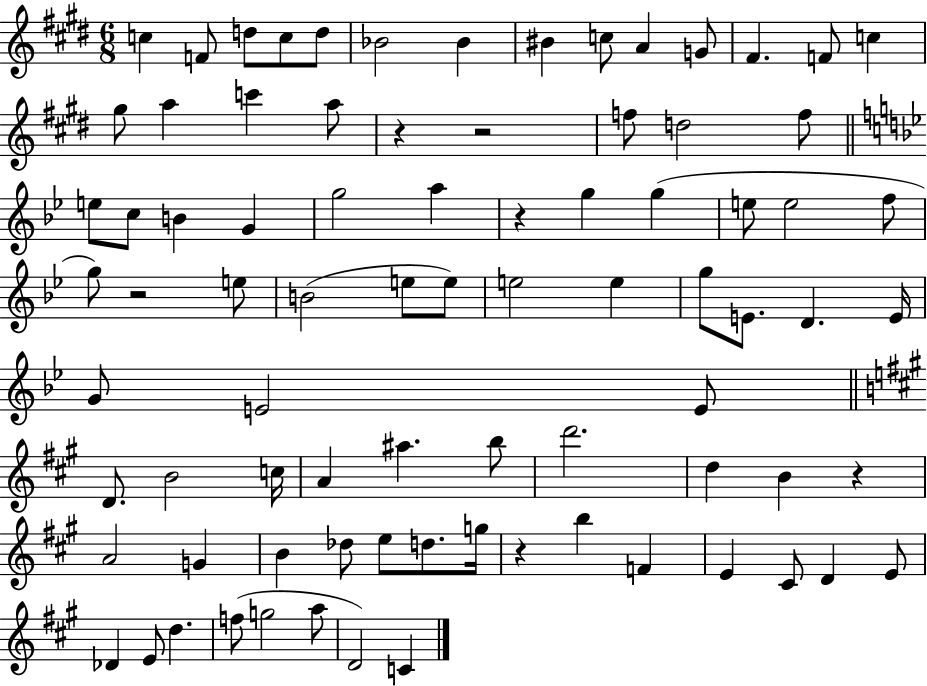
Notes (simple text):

C5/q F4/e D5/e C5/e D5/e Bb4/h Bb4/q B#4/q C5/e A4/q G4/e F#4/q. F4/e C5/q G#5/e A5/q C6/q A5/e R/q R/h F5/e D5/h F5/e E5/e C5/e B4/q G4/q G5/h A5/q R/q G5/q G5/q E5/e E5/h F5/e G5/e R/h E5/e B4/h E5/e E5/e E5/h E5/q G5/e E4/e. D4/q. E4/s G4/e E4/h E4/e D4/e. B4/h C5/s A4/q A#5/q. B5/e D6/h. D5/q B4/q R/q A4/h G4/q B4/q Db5/e E5/e D5/e. G5/s R/q B5/q F4/q E4/q C#4/e D4/q E4/e Db4/q E4/e D5/q. F5/e G5/h A5/e D4/h C4/q